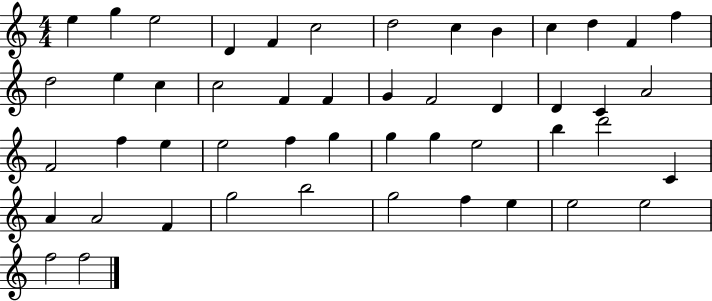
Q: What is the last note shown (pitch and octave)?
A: F5